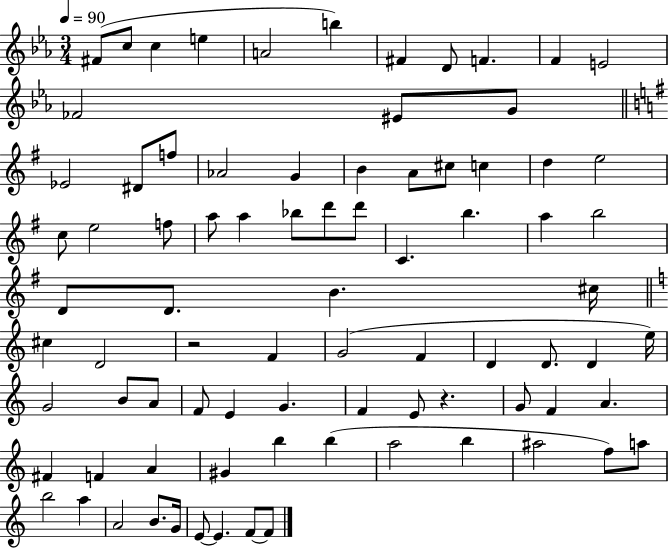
F#4/e C5/e C5/q E5/q A4/h B5/q F#4/q D4/e F4/q. F4/q E4/h Fb4/h E#4/e G4/e Eb4/h D#4/e F5/e Ab4/h G4/q B4/q A4/e C#5/e C5/q D5/q E5/h C5/e E5/h F5/e A5/e A5/q Bb5/e D6/e D6/e C4/q. B5/q. A5/q B5/h D4/e D4/e. B4/q. C#5/s C#5/q D4/h R/h F4/q G4/h F4/q D4/q D4/e. D4/q E5/s G4/h B4/e A4/e F4/e E4/q G4/q. F4/q E4/e R/q. G4/e F4/q A4/q. F#4/q F4/q A4/q G#4/q B5/q B5/q A5/h B5/q A#5/h F5/e A5/e B5/h A5/q A4/h B4/e. G4/s E4/e E4/q. F4/e F4/e